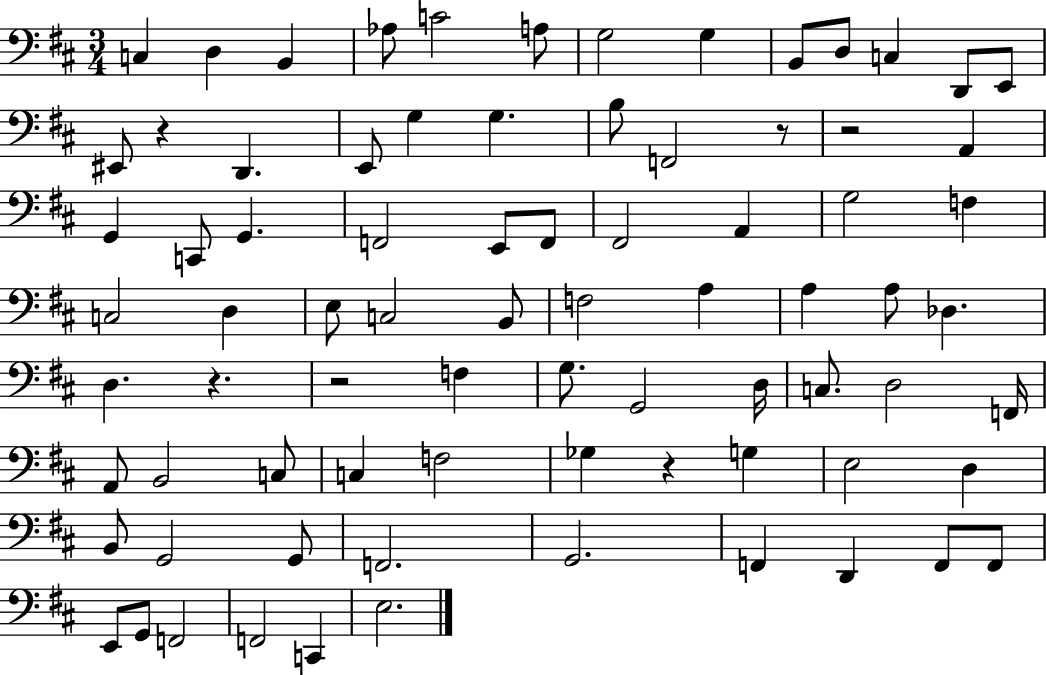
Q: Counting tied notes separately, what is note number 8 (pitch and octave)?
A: G3